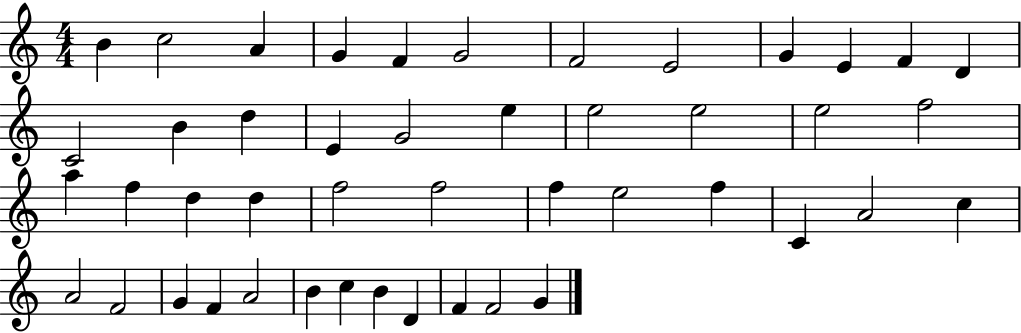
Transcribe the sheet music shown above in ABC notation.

X:1
T:
M:4/4
L:1/8
K:C
B2 c4 A2 | G2 F2 G4 | F4 E4 | G2 E2 F2 D2 |
C4 B2 d2 | E2 G4 e2 | e4 e4 | e4 f4 |
a2 f2 d2 d2 | f4 f4 | f2 e4 f2 | C2 A4 c2 |
A4 F4 | G2 F2 A4 | B2 c2 B2 D2 | F2 F4 G2 |]